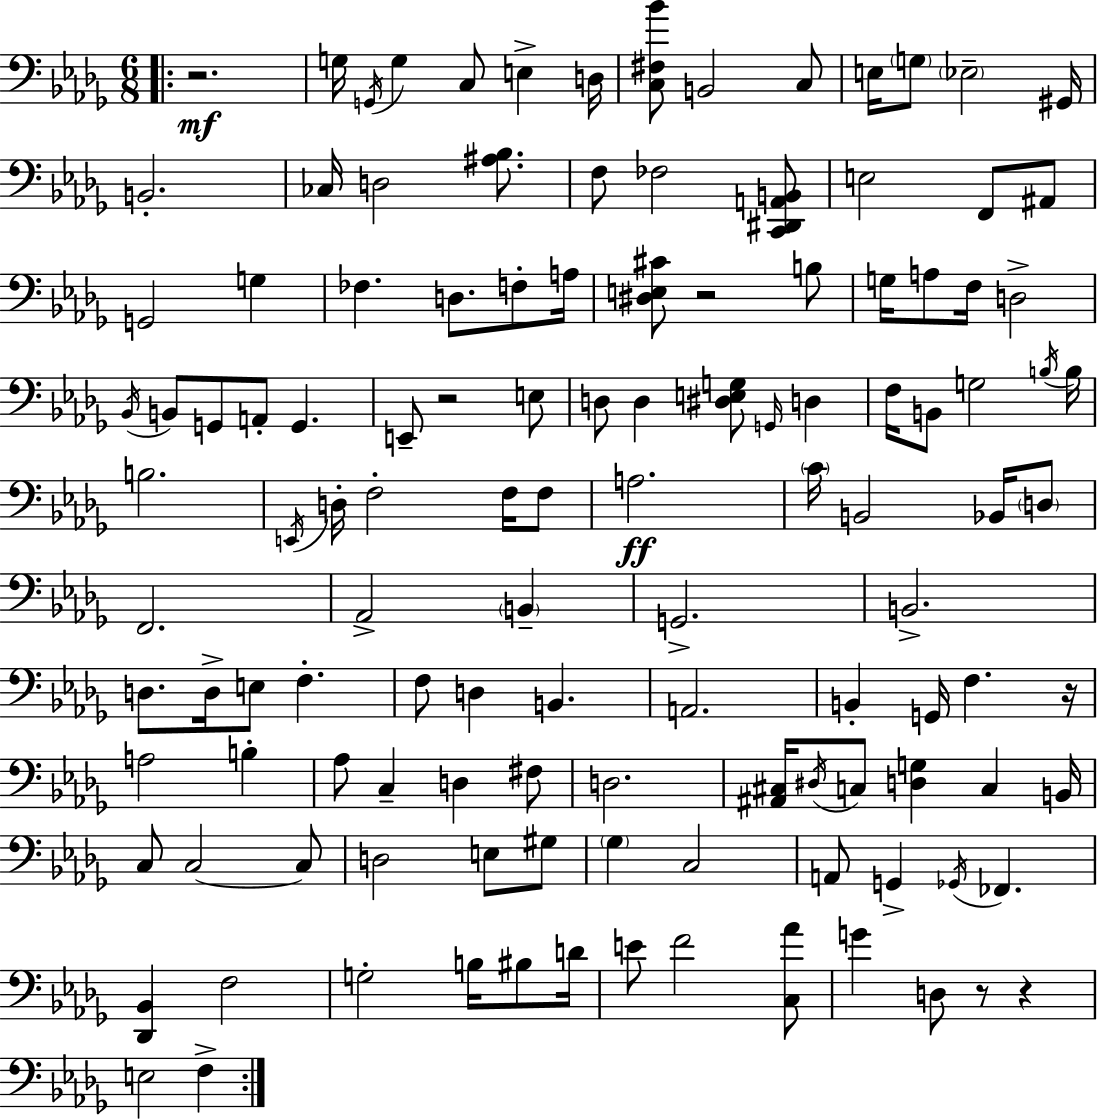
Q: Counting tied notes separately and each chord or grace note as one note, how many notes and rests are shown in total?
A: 123